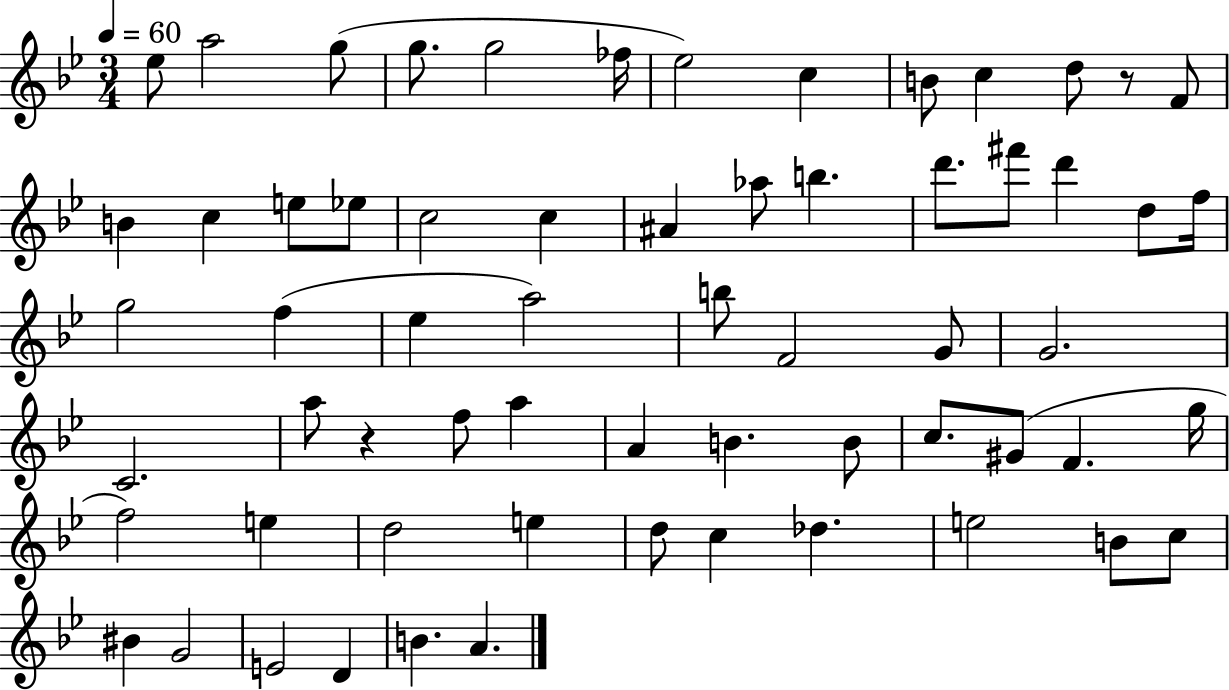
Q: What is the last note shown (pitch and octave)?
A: A4